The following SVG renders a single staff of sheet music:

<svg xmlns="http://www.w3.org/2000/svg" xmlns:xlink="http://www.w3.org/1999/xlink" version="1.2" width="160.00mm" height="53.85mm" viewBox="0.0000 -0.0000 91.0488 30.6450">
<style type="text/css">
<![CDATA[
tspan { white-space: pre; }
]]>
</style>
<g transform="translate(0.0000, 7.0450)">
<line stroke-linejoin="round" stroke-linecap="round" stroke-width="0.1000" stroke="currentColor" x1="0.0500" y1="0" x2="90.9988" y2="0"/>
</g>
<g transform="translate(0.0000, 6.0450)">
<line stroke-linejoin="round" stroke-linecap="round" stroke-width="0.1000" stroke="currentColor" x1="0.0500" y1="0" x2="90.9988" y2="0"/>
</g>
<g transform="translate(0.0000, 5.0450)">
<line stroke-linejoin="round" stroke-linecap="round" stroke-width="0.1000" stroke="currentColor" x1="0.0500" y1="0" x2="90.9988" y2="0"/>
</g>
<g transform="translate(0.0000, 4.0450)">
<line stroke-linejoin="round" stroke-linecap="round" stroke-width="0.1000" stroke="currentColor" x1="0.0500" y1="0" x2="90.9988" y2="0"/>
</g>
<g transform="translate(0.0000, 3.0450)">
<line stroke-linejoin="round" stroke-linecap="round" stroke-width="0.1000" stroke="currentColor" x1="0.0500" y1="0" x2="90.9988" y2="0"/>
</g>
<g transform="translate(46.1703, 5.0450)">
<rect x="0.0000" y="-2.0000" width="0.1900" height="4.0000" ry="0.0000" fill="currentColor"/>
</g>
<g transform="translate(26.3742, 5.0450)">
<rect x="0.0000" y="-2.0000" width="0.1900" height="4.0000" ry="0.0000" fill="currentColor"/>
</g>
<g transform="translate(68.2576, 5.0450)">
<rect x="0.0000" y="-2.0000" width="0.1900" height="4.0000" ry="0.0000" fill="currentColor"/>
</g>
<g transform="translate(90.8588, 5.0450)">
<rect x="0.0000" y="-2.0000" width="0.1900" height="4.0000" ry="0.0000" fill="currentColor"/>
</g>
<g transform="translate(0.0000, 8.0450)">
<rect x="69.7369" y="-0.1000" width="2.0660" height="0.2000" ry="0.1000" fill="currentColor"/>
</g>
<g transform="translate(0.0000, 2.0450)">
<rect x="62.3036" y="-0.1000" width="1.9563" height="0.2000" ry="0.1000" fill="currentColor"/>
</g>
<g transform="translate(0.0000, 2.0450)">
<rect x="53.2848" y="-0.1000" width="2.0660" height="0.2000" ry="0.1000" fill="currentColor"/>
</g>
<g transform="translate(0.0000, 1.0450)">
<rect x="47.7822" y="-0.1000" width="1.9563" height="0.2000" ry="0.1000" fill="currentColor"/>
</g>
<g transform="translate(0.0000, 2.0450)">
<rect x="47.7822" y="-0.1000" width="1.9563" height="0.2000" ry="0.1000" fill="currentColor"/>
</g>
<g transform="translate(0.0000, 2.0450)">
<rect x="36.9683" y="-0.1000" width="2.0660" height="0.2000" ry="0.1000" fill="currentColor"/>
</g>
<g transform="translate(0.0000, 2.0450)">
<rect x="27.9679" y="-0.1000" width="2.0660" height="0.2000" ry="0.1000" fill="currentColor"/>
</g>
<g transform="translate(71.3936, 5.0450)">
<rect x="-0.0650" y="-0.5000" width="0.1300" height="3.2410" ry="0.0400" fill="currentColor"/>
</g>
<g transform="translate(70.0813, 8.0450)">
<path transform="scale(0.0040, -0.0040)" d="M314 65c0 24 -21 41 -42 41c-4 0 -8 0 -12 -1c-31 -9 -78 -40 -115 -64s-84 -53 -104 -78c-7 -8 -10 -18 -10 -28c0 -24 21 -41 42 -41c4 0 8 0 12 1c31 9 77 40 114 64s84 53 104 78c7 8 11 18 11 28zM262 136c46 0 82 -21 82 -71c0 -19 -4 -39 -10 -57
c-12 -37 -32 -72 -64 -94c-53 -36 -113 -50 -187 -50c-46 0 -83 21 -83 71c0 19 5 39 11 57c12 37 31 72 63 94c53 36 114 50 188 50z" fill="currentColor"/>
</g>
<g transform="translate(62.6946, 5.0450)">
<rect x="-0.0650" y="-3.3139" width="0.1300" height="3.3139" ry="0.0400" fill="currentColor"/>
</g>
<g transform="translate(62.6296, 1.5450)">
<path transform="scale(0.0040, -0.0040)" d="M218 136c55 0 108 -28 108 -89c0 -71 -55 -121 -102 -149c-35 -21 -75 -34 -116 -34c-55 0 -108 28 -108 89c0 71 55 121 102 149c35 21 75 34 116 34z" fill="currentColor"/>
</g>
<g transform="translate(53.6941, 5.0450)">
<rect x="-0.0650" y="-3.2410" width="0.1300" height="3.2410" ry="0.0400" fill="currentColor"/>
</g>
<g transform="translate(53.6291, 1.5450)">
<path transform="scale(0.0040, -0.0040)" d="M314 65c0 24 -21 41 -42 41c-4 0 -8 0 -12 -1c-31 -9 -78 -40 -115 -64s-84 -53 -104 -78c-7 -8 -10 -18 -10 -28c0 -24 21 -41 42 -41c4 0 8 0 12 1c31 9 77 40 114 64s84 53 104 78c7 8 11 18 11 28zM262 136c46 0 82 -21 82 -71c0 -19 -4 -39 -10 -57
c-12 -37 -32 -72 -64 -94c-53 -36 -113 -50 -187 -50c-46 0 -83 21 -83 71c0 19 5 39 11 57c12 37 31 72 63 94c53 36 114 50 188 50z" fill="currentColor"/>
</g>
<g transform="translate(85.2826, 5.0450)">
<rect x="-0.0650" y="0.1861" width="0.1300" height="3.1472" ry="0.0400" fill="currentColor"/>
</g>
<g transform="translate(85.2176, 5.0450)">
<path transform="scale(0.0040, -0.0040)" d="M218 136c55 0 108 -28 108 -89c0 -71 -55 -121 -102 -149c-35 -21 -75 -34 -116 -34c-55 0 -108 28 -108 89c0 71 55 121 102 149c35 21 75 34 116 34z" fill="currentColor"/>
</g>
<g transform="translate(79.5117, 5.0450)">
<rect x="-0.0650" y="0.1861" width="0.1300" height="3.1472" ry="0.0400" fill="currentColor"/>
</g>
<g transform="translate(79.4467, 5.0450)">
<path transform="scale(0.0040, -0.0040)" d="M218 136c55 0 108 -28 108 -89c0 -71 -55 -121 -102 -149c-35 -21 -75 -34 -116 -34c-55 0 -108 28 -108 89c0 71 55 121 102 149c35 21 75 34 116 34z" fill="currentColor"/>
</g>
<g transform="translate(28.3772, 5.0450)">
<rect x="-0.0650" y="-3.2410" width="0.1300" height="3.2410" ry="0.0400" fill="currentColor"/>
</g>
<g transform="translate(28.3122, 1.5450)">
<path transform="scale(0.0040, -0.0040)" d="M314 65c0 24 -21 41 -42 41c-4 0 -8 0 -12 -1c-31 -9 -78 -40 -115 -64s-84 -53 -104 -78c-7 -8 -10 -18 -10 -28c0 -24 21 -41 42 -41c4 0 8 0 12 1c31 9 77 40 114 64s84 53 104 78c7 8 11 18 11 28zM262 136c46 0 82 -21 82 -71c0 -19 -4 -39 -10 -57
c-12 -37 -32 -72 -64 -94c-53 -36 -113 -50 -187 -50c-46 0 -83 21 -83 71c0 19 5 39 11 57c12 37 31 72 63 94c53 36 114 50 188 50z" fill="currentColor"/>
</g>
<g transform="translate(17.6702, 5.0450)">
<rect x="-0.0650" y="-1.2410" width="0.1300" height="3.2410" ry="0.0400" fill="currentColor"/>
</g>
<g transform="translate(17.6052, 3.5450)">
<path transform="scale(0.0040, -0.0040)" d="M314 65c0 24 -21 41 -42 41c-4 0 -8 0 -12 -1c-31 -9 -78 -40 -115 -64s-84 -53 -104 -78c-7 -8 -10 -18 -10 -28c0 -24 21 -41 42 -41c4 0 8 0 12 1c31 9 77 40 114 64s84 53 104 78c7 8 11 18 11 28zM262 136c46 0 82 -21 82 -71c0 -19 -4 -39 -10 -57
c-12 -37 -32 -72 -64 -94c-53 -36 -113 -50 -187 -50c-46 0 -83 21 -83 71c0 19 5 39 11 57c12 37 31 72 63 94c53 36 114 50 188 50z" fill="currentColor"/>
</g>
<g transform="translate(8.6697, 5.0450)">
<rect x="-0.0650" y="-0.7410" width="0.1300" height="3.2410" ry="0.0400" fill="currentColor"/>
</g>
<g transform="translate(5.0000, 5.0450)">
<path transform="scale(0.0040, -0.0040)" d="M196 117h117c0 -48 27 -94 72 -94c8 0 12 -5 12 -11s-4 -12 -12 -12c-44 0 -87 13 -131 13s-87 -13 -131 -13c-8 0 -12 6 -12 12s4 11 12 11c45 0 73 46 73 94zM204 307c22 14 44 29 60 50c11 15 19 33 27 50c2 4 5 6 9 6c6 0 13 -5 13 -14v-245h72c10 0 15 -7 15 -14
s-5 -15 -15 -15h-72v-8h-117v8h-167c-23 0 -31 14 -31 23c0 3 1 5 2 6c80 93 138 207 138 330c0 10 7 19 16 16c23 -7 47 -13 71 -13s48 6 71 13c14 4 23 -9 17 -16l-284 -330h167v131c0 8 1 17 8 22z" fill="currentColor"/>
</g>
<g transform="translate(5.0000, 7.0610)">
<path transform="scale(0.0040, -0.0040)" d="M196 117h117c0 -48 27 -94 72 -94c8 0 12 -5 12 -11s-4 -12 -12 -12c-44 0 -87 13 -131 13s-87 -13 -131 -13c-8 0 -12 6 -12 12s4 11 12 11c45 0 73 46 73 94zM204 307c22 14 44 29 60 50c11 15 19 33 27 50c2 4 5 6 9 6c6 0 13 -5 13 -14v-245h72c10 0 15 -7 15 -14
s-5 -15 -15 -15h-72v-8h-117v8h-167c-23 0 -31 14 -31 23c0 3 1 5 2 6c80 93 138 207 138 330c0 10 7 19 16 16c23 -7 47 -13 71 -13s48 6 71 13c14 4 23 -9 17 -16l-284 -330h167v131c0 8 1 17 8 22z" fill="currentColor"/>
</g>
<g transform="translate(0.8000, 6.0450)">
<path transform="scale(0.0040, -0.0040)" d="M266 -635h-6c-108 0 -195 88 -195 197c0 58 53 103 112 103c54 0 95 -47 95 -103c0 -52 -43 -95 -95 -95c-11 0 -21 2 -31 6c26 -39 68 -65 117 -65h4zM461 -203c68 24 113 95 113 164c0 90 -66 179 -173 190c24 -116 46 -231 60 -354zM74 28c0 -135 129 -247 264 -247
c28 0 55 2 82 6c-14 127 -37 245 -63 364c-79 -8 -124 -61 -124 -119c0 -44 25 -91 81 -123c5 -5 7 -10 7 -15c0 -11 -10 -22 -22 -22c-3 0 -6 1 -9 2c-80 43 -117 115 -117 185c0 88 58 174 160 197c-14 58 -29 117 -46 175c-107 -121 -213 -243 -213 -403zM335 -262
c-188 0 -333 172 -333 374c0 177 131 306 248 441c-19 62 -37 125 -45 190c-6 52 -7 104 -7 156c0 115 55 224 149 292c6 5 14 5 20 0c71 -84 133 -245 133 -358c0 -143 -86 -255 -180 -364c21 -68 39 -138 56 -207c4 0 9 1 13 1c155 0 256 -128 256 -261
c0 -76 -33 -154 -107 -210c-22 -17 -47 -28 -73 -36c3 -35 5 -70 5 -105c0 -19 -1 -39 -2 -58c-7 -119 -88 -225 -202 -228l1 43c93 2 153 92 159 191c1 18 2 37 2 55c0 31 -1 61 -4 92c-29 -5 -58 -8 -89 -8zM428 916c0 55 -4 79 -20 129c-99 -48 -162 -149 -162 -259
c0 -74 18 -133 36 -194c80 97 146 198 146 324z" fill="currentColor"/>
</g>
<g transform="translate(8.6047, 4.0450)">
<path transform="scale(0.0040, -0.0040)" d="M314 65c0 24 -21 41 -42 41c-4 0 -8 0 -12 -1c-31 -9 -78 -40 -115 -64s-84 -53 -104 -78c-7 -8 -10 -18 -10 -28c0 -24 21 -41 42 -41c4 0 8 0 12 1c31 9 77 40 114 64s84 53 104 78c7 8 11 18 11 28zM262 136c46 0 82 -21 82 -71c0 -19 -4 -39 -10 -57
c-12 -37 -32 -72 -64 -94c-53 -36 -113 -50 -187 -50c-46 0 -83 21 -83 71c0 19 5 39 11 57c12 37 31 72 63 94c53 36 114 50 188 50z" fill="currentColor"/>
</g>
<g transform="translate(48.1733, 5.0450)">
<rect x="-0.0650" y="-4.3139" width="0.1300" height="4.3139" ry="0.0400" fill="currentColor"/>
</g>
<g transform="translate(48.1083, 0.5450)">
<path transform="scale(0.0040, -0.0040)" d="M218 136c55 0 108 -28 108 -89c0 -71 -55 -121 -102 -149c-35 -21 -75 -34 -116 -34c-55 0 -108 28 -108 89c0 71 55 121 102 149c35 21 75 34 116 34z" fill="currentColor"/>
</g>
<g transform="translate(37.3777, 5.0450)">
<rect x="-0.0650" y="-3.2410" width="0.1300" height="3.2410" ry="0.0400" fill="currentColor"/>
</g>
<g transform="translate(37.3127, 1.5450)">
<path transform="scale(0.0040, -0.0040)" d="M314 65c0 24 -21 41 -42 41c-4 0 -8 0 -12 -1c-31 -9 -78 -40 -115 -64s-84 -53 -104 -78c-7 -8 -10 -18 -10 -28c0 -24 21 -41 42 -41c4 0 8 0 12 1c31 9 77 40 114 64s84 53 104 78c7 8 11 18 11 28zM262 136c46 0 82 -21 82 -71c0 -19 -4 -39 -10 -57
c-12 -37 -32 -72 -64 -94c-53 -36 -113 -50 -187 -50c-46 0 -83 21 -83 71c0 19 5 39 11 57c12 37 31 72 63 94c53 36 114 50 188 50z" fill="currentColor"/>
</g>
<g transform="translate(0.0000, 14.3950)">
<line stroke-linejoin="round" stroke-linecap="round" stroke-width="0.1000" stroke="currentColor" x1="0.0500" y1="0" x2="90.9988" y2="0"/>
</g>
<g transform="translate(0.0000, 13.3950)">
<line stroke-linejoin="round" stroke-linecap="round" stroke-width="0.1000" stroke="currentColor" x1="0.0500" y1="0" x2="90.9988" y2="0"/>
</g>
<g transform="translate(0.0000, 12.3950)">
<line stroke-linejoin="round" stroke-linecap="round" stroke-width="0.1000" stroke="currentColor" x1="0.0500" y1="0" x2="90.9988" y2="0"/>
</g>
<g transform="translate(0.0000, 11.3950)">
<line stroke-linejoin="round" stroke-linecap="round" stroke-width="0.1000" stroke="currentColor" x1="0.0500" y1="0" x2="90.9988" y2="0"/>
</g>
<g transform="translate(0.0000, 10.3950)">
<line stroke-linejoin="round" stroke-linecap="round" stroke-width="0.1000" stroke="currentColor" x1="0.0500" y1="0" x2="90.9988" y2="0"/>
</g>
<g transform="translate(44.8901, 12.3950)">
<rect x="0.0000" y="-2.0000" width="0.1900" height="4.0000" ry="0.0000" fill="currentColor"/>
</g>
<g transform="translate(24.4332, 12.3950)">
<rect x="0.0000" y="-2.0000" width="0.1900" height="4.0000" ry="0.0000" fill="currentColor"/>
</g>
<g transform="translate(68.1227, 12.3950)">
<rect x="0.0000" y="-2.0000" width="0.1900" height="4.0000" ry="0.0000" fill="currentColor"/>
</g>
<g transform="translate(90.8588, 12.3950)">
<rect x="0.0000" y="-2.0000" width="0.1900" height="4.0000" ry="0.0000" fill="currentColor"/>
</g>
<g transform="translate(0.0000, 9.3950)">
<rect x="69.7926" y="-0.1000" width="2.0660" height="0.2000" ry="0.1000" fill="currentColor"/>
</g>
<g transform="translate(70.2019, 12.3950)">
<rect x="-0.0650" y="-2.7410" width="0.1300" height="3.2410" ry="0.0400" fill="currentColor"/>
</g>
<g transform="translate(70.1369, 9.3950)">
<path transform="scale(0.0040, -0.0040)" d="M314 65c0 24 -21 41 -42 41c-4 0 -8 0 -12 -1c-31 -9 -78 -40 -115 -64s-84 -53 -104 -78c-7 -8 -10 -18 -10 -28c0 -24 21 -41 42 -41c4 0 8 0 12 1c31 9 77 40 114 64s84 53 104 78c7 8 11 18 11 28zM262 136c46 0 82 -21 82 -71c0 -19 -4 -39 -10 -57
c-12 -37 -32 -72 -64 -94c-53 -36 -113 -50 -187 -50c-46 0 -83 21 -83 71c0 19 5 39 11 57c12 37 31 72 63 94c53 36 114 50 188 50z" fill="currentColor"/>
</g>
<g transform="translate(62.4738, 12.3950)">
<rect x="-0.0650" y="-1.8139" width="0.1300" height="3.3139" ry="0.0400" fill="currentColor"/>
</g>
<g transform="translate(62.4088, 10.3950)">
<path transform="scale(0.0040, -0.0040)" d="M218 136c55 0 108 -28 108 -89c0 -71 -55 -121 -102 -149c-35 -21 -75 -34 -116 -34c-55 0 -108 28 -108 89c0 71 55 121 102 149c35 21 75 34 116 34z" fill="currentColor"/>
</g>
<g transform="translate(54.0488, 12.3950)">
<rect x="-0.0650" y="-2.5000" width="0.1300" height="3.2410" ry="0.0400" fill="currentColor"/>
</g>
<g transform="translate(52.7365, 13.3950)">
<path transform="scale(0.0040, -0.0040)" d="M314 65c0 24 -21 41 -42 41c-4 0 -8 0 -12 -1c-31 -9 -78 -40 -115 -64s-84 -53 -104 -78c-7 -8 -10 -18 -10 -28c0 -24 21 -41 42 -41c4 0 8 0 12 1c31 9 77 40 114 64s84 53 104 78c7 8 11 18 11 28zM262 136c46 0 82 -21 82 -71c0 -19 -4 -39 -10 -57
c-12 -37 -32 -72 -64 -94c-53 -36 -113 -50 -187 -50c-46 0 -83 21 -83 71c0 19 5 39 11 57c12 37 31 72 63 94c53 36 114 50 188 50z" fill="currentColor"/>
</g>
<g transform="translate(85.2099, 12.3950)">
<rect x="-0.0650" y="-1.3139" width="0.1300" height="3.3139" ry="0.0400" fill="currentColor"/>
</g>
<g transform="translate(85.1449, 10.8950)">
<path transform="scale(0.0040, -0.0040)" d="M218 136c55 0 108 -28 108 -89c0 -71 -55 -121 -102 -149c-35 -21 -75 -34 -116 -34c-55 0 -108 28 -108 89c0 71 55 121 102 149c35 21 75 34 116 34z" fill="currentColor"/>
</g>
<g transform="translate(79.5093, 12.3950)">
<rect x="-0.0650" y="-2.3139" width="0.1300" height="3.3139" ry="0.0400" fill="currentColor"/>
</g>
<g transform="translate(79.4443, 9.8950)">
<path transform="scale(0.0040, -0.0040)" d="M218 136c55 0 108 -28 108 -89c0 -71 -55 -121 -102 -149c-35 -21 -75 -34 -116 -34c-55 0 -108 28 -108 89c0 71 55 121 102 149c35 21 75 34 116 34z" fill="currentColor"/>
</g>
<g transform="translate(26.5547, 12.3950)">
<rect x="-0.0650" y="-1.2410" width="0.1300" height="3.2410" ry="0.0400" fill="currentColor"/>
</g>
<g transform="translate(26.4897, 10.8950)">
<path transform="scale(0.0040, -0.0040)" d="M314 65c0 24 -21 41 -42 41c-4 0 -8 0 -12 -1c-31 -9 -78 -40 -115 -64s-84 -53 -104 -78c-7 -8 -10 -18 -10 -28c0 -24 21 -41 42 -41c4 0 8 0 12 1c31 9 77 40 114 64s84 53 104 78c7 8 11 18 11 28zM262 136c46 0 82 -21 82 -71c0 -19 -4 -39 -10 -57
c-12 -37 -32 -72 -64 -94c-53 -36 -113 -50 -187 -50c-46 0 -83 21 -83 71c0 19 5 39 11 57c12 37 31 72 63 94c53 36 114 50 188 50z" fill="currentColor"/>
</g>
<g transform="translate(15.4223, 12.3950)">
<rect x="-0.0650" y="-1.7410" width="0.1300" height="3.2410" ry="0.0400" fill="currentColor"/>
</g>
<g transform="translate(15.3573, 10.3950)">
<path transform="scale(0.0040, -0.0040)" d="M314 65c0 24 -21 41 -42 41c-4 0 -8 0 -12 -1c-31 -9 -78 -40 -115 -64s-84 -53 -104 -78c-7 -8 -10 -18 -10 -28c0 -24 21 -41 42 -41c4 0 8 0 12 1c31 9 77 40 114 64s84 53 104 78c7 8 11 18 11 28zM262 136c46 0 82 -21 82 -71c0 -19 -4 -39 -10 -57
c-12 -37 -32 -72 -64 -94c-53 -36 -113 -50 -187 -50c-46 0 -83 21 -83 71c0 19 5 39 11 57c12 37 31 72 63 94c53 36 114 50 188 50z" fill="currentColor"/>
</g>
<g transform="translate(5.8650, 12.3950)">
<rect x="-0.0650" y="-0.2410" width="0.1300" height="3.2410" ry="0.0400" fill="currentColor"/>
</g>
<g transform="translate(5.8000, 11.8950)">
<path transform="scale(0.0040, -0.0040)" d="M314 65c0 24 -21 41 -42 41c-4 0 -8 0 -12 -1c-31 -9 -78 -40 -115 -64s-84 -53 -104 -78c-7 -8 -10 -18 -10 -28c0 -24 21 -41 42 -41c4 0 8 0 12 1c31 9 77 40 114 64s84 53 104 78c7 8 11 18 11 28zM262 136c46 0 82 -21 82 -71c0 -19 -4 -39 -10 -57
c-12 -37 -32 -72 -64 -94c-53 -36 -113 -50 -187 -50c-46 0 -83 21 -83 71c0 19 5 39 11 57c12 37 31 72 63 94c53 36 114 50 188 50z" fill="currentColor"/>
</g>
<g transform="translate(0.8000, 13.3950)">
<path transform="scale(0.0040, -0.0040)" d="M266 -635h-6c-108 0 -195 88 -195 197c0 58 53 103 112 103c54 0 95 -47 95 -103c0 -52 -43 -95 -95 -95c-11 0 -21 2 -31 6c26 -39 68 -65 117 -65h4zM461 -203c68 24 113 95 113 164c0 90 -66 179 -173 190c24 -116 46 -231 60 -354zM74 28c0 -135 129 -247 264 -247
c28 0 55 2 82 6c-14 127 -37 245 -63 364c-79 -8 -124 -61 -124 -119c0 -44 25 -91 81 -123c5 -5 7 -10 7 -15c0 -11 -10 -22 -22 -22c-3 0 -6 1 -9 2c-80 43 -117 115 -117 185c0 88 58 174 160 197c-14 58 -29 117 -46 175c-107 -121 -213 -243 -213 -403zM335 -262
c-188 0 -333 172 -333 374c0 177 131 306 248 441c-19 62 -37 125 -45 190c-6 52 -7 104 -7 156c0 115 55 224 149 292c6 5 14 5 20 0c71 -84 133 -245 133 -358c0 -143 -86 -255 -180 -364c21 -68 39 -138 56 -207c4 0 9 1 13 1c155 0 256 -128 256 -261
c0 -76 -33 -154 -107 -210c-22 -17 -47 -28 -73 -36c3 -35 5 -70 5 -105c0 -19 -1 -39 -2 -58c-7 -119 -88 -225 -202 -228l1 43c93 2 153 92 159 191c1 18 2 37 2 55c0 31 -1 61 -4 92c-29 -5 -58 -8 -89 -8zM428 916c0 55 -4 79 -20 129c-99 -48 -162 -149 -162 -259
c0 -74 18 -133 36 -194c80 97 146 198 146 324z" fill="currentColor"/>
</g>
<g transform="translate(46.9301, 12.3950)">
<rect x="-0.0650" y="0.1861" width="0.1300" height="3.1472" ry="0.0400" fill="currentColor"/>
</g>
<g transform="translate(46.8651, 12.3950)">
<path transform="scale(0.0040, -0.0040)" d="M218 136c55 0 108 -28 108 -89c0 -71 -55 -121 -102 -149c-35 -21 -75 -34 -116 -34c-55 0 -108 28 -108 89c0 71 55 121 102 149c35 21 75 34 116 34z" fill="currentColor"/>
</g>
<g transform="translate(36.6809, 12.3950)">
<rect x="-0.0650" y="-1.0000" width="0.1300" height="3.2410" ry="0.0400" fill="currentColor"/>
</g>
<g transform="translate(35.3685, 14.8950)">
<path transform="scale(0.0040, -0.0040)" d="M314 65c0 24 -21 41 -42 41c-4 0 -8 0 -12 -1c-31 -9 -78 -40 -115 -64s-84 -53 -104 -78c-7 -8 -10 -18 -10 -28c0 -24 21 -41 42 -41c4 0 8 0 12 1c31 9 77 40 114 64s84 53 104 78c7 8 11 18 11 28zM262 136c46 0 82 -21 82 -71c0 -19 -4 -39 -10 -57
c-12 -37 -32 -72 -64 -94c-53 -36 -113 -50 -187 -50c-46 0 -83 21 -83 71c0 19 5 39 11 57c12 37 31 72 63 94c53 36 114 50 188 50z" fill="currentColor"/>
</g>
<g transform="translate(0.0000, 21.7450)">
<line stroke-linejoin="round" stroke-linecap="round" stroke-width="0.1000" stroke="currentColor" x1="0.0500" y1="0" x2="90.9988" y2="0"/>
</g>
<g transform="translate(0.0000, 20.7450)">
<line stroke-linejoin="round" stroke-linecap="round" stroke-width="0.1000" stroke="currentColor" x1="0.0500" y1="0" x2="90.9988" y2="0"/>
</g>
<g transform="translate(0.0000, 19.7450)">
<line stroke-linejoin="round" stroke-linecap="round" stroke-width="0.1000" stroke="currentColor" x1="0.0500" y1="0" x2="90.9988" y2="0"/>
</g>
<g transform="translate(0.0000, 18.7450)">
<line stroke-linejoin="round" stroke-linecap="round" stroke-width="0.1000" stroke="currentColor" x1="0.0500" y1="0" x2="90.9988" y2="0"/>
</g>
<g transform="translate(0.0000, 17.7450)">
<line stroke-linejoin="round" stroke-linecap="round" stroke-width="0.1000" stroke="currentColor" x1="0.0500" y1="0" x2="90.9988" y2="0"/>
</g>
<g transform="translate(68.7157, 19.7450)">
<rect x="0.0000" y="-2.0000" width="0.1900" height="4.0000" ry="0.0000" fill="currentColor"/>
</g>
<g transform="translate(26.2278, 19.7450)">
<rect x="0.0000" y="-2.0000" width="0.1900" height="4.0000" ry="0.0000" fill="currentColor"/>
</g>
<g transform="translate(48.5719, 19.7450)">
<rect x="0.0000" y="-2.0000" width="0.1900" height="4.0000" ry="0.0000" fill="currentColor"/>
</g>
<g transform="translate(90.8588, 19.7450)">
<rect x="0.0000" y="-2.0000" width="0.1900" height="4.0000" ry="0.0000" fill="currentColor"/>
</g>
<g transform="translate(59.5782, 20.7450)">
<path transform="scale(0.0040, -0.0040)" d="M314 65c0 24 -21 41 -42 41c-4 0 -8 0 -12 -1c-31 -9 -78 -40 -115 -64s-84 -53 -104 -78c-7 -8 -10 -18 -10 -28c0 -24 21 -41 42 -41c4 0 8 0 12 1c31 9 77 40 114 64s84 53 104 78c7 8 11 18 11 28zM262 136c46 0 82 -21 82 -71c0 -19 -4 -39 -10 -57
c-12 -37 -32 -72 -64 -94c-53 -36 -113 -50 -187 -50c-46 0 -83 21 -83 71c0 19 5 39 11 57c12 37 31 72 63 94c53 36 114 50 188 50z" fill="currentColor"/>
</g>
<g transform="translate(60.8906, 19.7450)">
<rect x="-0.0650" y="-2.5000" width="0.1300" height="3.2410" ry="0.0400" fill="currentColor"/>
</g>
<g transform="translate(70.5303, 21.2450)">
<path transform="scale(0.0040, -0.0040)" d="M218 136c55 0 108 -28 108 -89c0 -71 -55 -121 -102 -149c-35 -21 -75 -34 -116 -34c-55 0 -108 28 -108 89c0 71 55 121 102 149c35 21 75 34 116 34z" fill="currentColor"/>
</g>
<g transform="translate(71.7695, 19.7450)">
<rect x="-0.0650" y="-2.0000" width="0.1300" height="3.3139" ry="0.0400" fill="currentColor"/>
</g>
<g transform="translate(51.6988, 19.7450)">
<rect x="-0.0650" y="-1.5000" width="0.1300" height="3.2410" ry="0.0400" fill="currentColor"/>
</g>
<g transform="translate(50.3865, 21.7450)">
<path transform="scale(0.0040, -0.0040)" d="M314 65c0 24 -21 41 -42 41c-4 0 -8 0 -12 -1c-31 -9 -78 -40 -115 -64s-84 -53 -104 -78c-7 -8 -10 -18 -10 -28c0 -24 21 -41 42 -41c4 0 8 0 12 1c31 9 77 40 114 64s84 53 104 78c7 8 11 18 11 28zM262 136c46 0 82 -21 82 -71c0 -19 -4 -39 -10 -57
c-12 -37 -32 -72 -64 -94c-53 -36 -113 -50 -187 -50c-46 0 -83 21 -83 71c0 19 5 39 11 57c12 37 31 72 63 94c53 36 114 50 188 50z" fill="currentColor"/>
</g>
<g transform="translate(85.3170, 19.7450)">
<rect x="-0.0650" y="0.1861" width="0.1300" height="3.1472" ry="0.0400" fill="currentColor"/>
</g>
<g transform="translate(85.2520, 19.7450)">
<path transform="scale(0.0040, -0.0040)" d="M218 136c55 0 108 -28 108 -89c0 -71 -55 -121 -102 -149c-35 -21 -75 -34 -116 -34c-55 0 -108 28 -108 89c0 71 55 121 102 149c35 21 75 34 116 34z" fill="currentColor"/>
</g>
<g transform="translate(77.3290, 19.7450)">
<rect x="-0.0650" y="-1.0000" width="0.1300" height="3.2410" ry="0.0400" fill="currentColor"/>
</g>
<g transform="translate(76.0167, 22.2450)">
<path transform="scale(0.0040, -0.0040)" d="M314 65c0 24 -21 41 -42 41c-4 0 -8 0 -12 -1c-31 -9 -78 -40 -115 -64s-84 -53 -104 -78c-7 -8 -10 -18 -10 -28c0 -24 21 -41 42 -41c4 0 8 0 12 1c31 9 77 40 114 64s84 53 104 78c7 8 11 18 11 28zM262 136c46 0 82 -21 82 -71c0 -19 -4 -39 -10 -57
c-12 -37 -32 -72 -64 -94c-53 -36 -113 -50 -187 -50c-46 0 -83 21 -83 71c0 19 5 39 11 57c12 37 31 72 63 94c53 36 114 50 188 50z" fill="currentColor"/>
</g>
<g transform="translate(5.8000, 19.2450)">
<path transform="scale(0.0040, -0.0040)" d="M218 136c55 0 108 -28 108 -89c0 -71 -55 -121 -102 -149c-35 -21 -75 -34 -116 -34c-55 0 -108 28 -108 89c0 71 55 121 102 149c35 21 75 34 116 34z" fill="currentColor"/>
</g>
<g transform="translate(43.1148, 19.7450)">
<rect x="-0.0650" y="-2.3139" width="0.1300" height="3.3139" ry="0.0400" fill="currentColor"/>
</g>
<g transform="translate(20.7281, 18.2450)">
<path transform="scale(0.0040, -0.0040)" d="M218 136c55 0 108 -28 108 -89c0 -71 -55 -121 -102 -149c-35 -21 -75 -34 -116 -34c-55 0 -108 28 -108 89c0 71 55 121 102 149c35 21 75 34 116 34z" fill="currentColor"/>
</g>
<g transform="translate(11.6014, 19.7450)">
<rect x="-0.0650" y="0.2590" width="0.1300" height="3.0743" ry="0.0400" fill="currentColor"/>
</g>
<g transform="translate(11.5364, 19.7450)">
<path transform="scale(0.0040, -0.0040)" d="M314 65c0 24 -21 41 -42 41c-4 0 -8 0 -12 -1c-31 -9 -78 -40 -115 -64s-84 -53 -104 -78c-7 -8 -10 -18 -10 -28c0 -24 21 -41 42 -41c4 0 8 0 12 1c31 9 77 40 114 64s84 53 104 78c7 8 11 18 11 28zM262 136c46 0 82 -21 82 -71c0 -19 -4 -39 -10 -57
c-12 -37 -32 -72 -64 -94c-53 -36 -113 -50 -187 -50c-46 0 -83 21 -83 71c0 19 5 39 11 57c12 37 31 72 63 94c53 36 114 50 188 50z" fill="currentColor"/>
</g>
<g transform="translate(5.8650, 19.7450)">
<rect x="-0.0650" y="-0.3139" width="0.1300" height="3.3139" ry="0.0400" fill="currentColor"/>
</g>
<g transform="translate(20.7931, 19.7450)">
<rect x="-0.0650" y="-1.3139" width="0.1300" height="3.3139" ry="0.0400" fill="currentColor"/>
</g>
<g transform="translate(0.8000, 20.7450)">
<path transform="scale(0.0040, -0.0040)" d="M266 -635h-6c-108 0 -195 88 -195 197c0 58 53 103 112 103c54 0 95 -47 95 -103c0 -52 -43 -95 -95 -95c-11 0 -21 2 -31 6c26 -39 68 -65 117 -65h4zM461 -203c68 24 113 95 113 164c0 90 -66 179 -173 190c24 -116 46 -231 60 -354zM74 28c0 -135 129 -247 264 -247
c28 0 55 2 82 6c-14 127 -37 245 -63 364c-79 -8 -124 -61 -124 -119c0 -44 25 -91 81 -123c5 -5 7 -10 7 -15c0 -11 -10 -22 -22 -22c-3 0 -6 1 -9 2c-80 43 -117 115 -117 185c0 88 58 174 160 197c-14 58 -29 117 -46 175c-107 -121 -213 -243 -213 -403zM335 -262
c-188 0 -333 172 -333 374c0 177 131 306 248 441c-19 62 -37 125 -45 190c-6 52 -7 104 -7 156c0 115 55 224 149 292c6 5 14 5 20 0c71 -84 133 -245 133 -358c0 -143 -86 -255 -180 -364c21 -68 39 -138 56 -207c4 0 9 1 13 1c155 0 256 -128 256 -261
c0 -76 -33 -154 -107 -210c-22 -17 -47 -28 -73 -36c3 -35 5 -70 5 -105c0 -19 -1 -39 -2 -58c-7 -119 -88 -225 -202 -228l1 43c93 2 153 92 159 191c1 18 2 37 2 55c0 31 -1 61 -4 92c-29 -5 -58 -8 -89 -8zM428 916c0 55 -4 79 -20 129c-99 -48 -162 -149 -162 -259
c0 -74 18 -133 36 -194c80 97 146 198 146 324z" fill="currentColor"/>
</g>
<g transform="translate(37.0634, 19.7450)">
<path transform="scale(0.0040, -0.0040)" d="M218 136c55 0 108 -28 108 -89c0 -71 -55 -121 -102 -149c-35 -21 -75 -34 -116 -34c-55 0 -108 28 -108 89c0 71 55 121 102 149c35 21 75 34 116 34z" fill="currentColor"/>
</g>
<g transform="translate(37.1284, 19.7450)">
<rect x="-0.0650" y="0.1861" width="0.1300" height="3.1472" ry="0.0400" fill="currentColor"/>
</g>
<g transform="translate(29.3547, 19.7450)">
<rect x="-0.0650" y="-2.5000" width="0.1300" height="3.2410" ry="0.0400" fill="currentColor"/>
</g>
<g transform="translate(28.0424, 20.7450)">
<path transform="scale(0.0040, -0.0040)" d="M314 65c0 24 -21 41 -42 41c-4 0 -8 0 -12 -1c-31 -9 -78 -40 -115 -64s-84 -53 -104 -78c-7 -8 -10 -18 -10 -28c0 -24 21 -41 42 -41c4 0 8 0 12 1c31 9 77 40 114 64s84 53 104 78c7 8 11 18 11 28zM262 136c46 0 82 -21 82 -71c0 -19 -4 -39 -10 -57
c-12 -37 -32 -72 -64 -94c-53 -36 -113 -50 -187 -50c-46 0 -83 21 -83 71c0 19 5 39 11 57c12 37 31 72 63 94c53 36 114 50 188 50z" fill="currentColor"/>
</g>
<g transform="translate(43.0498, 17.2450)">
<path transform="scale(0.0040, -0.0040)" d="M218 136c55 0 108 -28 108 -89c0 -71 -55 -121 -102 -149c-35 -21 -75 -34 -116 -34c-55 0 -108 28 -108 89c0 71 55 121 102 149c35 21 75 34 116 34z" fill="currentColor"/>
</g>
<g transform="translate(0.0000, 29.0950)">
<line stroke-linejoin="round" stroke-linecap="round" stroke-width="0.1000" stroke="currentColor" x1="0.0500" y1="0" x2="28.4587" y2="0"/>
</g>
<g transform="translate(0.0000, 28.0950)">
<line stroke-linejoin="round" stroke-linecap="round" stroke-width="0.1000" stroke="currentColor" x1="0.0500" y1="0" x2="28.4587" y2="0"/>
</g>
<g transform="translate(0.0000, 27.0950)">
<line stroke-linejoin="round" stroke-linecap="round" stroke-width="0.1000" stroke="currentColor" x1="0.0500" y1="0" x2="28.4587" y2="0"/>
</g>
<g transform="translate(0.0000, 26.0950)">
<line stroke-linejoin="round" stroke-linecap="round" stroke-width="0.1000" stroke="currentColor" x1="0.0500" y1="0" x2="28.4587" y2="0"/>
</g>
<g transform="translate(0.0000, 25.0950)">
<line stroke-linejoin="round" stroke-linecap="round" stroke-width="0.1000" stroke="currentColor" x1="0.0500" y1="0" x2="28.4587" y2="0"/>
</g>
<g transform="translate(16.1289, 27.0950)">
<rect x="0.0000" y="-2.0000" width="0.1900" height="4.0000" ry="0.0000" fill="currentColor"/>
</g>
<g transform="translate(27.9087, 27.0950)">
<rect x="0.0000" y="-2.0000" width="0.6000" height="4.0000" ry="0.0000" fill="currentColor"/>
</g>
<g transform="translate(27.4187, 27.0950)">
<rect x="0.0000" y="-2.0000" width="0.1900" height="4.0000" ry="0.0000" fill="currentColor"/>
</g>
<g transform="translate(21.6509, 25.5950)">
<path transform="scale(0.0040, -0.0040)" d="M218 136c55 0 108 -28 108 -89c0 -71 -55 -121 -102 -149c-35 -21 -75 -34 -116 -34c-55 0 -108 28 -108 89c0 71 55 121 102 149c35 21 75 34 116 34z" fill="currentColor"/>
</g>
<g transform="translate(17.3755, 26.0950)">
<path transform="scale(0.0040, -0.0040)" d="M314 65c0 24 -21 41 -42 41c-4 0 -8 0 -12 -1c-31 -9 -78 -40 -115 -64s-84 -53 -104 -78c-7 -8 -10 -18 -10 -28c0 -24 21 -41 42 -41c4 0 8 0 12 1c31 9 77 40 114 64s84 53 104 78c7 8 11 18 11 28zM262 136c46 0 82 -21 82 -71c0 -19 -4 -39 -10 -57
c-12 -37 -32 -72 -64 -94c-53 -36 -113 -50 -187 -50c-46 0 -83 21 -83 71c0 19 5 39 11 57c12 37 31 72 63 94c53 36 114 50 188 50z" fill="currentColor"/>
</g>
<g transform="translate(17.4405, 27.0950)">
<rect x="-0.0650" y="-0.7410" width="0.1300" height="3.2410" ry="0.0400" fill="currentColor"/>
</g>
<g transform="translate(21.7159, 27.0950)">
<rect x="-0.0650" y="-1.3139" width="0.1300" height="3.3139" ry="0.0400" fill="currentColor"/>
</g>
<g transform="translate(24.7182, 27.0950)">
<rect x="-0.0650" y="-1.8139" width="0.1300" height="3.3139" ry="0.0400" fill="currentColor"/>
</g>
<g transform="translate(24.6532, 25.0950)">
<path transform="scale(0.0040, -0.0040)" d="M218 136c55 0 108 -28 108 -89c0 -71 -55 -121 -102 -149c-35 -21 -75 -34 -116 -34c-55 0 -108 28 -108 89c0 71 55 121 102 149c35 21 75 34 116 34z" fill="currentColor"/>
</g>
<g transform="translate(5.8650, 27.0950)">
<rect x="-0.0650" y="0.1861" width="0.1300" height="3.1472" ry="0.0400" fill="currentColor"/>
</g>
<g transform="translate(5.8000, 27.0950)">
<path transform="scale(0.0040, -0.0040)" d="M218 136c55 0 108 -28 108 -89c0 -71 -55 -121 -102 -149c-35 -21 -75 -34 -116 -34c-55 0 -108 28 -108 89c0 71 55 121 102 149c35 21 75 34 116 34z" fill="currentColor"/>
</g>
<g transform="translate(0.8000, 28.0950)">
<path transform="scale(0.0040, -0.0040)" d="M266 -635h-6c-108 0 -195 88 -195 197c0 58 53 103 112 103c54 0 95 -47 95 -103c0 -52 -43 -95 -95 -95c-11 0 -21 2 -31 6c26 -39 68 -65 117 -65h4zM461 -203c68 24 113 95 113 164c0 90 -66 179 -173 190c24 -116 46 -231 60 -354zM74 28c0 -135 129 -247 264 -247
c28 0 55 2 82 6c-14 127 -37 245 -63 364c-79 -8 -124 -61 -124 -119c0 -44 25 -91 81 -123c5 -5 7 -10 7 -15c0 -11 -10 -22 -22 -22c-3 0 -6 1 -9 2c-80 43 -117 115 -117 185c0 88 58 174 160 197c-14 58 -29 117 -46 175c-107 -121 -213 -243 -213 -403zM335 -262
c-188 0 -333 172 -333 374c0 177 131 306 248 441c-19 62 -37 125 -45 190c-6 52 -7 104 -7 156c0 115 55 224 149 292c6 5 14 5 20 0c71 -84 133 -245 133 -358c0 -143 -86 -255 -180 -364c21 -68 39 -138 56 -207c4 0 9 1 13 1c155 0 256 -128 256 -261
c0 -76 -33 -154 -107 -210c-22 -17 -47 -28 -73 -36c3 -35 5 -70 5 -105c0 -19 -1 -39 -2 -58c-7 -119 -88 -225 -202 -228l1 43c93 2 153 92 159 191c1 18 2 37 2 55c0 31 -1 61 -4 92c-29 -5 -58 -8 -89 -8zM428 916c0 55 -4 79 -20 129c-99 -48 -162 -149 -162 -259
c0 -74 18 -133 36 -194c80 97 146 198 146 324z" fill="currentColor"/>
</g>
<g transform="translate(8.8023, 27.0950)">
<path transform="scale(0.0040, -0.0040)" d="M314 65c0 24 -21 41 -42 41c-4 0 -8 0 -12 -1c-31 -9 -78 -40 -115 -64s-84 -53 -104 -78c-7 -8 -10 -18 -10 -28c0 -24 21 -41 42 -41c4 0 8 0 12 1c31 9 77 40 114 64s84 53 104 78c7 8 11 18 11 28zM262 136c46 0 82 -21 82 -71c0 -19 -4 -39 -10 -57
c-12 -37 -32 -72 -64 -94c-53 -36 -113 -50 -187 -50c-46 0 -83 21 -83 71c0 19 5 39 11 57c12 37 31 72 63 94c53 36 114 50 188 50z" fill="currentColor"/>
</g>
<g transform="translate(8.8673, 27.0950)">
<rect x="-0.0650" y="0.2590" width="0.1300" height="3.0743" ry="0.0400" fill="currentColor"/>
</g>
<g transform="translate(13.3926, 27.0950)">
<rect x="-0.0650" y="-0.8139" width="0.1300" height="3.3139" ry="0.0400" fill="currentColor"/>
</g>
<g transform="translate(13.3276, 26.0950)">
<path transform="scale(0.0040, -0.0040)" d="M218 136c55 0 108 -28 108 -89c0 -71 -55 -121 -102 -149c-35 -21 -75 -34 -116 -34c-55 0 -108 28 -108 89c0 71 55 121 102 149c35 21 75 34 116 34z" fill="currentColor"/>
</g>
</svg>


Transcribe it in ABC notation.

X:1
T:
M:4/4
L:1/8
K:C
d4 e4 | b4 b4 | d'2 b4 b2 | C4 B2 B2 |
c4 f4 | e4 D4 | B2 G4 f2 | a4 g2 e2 |
c2 B4 e2 | G4 B2 g2 | E4 G4 | F2 D4 B2 |
B2 B4 d2 | d4 e2 f2 |]